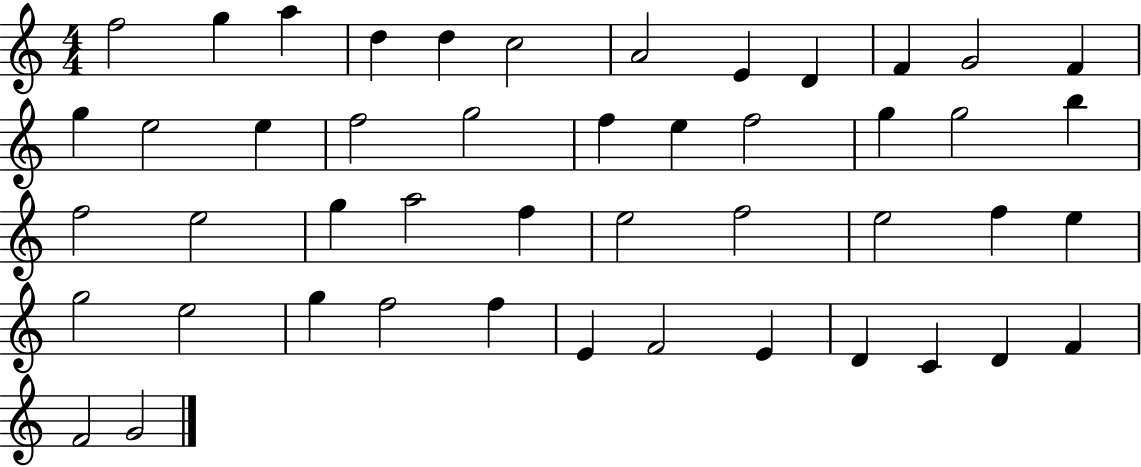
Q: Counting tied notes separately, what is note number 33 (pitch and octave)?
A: E5